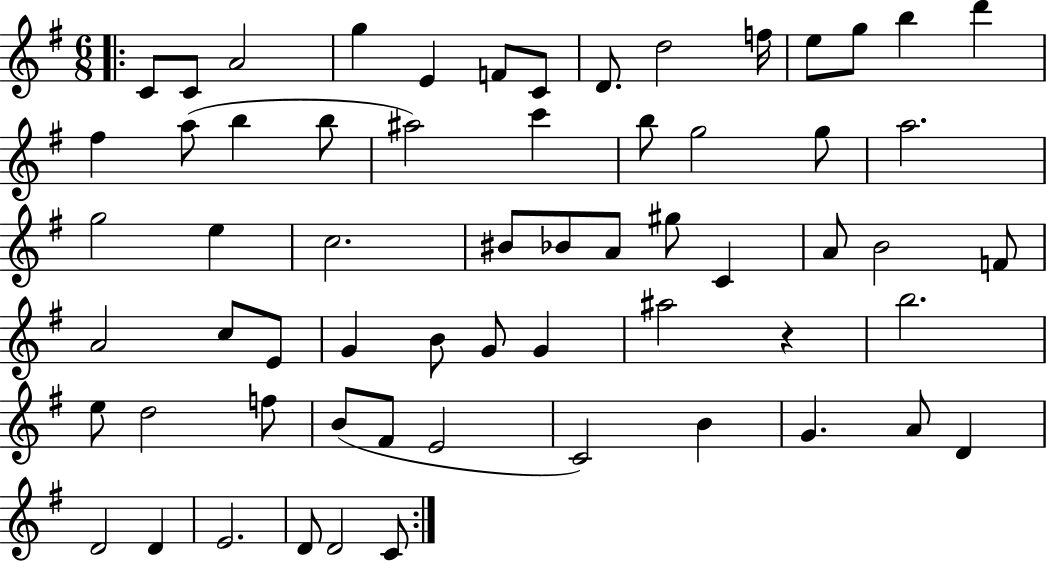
{
  \clef treble
  \numericTimeSignature
  \time 6/8
  \key g \major
  \repeat volta 2 { \bar ".|:" c'8 c'8 a'2 | g''4 e'4 f'8 c'8 | d'8. d''2 f''16 | e''8 g''8 b''4 d'''4 | \break fis''4 a''8( b''4 b''8 | ais''2) c'''4 | b''8 g''2 g''8 | a''2. | \break g''2 e''4 | c''2. | bis'8 bes'8 a'8 gis''8 c'4 | a'8 b'2 f'8 | \break a'2 c''8 e'8 | g'4 b'8 g'8 g'4 | ais''2 r4 | b''2. | \break e''8 d''2 f''8 | b'8( fis'8 e'2 | c'2) b'4 | g'4. a'8 d'4 | \break d'2 d'4 | e'2. | d'8 d'2 c'8 | }
}